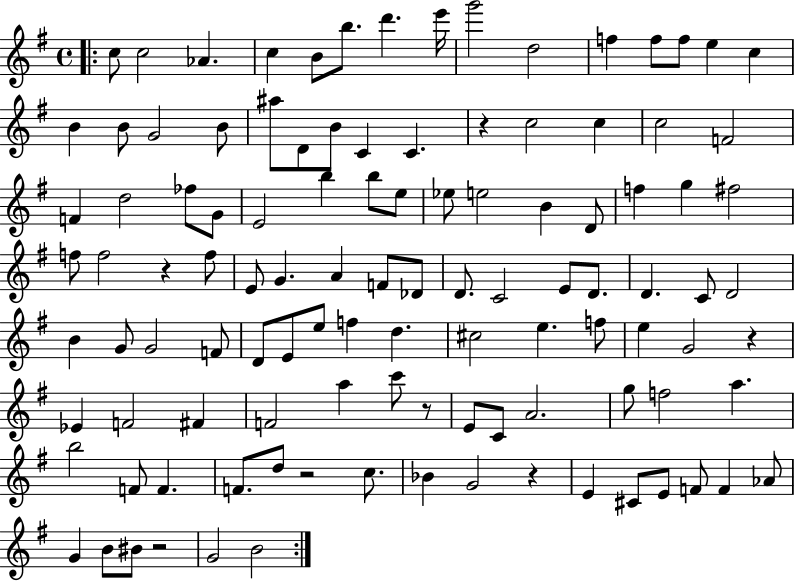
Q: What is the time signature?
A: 4/4